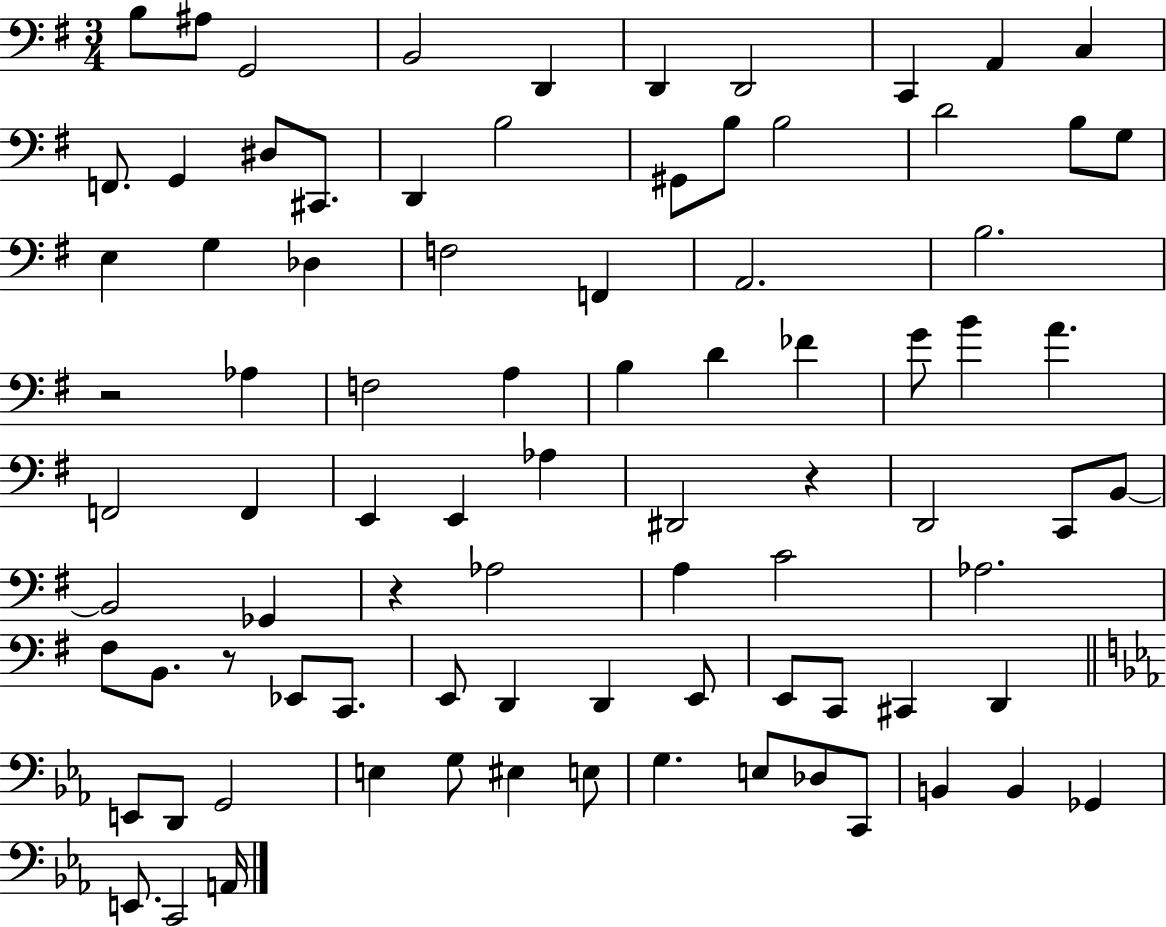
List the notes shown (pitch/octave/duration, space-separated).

B3/e A#3/e G2/h B2/h D2/q D2/q D2/h C2/q A2/q C3/q F2/e. G2/q D#3/e C#2/e. D2/q B3/h G#2/e B3/e B3/h D4/h B3/e G3/e E3/q G3/q Db3/q F3/h F2/q A2/h. B3/h. R/h Ab3/q F3/h A3/q B3/q D4/q Fb4/q G4/e B4/q A4/q. F2/h F2/q E2/q E2/q Ab3/q D#2/h R/q D2/h C2/e B2/e B2/h Gb2/q R/q Ab3/h A3/q C4/h Ab3/h. F#3/e B2/e. R/e Eb2/e C2/e. E2/e D2/q D2/q E2/e E2/e C2/e C#2/q D2/q E2/e D2/e G2/h E3/q G3/e E#3/q E3/e G3/q. E3/e Db3/e C2/e B2/q B2/q Gb2/q E2/e. C2/h A2/s